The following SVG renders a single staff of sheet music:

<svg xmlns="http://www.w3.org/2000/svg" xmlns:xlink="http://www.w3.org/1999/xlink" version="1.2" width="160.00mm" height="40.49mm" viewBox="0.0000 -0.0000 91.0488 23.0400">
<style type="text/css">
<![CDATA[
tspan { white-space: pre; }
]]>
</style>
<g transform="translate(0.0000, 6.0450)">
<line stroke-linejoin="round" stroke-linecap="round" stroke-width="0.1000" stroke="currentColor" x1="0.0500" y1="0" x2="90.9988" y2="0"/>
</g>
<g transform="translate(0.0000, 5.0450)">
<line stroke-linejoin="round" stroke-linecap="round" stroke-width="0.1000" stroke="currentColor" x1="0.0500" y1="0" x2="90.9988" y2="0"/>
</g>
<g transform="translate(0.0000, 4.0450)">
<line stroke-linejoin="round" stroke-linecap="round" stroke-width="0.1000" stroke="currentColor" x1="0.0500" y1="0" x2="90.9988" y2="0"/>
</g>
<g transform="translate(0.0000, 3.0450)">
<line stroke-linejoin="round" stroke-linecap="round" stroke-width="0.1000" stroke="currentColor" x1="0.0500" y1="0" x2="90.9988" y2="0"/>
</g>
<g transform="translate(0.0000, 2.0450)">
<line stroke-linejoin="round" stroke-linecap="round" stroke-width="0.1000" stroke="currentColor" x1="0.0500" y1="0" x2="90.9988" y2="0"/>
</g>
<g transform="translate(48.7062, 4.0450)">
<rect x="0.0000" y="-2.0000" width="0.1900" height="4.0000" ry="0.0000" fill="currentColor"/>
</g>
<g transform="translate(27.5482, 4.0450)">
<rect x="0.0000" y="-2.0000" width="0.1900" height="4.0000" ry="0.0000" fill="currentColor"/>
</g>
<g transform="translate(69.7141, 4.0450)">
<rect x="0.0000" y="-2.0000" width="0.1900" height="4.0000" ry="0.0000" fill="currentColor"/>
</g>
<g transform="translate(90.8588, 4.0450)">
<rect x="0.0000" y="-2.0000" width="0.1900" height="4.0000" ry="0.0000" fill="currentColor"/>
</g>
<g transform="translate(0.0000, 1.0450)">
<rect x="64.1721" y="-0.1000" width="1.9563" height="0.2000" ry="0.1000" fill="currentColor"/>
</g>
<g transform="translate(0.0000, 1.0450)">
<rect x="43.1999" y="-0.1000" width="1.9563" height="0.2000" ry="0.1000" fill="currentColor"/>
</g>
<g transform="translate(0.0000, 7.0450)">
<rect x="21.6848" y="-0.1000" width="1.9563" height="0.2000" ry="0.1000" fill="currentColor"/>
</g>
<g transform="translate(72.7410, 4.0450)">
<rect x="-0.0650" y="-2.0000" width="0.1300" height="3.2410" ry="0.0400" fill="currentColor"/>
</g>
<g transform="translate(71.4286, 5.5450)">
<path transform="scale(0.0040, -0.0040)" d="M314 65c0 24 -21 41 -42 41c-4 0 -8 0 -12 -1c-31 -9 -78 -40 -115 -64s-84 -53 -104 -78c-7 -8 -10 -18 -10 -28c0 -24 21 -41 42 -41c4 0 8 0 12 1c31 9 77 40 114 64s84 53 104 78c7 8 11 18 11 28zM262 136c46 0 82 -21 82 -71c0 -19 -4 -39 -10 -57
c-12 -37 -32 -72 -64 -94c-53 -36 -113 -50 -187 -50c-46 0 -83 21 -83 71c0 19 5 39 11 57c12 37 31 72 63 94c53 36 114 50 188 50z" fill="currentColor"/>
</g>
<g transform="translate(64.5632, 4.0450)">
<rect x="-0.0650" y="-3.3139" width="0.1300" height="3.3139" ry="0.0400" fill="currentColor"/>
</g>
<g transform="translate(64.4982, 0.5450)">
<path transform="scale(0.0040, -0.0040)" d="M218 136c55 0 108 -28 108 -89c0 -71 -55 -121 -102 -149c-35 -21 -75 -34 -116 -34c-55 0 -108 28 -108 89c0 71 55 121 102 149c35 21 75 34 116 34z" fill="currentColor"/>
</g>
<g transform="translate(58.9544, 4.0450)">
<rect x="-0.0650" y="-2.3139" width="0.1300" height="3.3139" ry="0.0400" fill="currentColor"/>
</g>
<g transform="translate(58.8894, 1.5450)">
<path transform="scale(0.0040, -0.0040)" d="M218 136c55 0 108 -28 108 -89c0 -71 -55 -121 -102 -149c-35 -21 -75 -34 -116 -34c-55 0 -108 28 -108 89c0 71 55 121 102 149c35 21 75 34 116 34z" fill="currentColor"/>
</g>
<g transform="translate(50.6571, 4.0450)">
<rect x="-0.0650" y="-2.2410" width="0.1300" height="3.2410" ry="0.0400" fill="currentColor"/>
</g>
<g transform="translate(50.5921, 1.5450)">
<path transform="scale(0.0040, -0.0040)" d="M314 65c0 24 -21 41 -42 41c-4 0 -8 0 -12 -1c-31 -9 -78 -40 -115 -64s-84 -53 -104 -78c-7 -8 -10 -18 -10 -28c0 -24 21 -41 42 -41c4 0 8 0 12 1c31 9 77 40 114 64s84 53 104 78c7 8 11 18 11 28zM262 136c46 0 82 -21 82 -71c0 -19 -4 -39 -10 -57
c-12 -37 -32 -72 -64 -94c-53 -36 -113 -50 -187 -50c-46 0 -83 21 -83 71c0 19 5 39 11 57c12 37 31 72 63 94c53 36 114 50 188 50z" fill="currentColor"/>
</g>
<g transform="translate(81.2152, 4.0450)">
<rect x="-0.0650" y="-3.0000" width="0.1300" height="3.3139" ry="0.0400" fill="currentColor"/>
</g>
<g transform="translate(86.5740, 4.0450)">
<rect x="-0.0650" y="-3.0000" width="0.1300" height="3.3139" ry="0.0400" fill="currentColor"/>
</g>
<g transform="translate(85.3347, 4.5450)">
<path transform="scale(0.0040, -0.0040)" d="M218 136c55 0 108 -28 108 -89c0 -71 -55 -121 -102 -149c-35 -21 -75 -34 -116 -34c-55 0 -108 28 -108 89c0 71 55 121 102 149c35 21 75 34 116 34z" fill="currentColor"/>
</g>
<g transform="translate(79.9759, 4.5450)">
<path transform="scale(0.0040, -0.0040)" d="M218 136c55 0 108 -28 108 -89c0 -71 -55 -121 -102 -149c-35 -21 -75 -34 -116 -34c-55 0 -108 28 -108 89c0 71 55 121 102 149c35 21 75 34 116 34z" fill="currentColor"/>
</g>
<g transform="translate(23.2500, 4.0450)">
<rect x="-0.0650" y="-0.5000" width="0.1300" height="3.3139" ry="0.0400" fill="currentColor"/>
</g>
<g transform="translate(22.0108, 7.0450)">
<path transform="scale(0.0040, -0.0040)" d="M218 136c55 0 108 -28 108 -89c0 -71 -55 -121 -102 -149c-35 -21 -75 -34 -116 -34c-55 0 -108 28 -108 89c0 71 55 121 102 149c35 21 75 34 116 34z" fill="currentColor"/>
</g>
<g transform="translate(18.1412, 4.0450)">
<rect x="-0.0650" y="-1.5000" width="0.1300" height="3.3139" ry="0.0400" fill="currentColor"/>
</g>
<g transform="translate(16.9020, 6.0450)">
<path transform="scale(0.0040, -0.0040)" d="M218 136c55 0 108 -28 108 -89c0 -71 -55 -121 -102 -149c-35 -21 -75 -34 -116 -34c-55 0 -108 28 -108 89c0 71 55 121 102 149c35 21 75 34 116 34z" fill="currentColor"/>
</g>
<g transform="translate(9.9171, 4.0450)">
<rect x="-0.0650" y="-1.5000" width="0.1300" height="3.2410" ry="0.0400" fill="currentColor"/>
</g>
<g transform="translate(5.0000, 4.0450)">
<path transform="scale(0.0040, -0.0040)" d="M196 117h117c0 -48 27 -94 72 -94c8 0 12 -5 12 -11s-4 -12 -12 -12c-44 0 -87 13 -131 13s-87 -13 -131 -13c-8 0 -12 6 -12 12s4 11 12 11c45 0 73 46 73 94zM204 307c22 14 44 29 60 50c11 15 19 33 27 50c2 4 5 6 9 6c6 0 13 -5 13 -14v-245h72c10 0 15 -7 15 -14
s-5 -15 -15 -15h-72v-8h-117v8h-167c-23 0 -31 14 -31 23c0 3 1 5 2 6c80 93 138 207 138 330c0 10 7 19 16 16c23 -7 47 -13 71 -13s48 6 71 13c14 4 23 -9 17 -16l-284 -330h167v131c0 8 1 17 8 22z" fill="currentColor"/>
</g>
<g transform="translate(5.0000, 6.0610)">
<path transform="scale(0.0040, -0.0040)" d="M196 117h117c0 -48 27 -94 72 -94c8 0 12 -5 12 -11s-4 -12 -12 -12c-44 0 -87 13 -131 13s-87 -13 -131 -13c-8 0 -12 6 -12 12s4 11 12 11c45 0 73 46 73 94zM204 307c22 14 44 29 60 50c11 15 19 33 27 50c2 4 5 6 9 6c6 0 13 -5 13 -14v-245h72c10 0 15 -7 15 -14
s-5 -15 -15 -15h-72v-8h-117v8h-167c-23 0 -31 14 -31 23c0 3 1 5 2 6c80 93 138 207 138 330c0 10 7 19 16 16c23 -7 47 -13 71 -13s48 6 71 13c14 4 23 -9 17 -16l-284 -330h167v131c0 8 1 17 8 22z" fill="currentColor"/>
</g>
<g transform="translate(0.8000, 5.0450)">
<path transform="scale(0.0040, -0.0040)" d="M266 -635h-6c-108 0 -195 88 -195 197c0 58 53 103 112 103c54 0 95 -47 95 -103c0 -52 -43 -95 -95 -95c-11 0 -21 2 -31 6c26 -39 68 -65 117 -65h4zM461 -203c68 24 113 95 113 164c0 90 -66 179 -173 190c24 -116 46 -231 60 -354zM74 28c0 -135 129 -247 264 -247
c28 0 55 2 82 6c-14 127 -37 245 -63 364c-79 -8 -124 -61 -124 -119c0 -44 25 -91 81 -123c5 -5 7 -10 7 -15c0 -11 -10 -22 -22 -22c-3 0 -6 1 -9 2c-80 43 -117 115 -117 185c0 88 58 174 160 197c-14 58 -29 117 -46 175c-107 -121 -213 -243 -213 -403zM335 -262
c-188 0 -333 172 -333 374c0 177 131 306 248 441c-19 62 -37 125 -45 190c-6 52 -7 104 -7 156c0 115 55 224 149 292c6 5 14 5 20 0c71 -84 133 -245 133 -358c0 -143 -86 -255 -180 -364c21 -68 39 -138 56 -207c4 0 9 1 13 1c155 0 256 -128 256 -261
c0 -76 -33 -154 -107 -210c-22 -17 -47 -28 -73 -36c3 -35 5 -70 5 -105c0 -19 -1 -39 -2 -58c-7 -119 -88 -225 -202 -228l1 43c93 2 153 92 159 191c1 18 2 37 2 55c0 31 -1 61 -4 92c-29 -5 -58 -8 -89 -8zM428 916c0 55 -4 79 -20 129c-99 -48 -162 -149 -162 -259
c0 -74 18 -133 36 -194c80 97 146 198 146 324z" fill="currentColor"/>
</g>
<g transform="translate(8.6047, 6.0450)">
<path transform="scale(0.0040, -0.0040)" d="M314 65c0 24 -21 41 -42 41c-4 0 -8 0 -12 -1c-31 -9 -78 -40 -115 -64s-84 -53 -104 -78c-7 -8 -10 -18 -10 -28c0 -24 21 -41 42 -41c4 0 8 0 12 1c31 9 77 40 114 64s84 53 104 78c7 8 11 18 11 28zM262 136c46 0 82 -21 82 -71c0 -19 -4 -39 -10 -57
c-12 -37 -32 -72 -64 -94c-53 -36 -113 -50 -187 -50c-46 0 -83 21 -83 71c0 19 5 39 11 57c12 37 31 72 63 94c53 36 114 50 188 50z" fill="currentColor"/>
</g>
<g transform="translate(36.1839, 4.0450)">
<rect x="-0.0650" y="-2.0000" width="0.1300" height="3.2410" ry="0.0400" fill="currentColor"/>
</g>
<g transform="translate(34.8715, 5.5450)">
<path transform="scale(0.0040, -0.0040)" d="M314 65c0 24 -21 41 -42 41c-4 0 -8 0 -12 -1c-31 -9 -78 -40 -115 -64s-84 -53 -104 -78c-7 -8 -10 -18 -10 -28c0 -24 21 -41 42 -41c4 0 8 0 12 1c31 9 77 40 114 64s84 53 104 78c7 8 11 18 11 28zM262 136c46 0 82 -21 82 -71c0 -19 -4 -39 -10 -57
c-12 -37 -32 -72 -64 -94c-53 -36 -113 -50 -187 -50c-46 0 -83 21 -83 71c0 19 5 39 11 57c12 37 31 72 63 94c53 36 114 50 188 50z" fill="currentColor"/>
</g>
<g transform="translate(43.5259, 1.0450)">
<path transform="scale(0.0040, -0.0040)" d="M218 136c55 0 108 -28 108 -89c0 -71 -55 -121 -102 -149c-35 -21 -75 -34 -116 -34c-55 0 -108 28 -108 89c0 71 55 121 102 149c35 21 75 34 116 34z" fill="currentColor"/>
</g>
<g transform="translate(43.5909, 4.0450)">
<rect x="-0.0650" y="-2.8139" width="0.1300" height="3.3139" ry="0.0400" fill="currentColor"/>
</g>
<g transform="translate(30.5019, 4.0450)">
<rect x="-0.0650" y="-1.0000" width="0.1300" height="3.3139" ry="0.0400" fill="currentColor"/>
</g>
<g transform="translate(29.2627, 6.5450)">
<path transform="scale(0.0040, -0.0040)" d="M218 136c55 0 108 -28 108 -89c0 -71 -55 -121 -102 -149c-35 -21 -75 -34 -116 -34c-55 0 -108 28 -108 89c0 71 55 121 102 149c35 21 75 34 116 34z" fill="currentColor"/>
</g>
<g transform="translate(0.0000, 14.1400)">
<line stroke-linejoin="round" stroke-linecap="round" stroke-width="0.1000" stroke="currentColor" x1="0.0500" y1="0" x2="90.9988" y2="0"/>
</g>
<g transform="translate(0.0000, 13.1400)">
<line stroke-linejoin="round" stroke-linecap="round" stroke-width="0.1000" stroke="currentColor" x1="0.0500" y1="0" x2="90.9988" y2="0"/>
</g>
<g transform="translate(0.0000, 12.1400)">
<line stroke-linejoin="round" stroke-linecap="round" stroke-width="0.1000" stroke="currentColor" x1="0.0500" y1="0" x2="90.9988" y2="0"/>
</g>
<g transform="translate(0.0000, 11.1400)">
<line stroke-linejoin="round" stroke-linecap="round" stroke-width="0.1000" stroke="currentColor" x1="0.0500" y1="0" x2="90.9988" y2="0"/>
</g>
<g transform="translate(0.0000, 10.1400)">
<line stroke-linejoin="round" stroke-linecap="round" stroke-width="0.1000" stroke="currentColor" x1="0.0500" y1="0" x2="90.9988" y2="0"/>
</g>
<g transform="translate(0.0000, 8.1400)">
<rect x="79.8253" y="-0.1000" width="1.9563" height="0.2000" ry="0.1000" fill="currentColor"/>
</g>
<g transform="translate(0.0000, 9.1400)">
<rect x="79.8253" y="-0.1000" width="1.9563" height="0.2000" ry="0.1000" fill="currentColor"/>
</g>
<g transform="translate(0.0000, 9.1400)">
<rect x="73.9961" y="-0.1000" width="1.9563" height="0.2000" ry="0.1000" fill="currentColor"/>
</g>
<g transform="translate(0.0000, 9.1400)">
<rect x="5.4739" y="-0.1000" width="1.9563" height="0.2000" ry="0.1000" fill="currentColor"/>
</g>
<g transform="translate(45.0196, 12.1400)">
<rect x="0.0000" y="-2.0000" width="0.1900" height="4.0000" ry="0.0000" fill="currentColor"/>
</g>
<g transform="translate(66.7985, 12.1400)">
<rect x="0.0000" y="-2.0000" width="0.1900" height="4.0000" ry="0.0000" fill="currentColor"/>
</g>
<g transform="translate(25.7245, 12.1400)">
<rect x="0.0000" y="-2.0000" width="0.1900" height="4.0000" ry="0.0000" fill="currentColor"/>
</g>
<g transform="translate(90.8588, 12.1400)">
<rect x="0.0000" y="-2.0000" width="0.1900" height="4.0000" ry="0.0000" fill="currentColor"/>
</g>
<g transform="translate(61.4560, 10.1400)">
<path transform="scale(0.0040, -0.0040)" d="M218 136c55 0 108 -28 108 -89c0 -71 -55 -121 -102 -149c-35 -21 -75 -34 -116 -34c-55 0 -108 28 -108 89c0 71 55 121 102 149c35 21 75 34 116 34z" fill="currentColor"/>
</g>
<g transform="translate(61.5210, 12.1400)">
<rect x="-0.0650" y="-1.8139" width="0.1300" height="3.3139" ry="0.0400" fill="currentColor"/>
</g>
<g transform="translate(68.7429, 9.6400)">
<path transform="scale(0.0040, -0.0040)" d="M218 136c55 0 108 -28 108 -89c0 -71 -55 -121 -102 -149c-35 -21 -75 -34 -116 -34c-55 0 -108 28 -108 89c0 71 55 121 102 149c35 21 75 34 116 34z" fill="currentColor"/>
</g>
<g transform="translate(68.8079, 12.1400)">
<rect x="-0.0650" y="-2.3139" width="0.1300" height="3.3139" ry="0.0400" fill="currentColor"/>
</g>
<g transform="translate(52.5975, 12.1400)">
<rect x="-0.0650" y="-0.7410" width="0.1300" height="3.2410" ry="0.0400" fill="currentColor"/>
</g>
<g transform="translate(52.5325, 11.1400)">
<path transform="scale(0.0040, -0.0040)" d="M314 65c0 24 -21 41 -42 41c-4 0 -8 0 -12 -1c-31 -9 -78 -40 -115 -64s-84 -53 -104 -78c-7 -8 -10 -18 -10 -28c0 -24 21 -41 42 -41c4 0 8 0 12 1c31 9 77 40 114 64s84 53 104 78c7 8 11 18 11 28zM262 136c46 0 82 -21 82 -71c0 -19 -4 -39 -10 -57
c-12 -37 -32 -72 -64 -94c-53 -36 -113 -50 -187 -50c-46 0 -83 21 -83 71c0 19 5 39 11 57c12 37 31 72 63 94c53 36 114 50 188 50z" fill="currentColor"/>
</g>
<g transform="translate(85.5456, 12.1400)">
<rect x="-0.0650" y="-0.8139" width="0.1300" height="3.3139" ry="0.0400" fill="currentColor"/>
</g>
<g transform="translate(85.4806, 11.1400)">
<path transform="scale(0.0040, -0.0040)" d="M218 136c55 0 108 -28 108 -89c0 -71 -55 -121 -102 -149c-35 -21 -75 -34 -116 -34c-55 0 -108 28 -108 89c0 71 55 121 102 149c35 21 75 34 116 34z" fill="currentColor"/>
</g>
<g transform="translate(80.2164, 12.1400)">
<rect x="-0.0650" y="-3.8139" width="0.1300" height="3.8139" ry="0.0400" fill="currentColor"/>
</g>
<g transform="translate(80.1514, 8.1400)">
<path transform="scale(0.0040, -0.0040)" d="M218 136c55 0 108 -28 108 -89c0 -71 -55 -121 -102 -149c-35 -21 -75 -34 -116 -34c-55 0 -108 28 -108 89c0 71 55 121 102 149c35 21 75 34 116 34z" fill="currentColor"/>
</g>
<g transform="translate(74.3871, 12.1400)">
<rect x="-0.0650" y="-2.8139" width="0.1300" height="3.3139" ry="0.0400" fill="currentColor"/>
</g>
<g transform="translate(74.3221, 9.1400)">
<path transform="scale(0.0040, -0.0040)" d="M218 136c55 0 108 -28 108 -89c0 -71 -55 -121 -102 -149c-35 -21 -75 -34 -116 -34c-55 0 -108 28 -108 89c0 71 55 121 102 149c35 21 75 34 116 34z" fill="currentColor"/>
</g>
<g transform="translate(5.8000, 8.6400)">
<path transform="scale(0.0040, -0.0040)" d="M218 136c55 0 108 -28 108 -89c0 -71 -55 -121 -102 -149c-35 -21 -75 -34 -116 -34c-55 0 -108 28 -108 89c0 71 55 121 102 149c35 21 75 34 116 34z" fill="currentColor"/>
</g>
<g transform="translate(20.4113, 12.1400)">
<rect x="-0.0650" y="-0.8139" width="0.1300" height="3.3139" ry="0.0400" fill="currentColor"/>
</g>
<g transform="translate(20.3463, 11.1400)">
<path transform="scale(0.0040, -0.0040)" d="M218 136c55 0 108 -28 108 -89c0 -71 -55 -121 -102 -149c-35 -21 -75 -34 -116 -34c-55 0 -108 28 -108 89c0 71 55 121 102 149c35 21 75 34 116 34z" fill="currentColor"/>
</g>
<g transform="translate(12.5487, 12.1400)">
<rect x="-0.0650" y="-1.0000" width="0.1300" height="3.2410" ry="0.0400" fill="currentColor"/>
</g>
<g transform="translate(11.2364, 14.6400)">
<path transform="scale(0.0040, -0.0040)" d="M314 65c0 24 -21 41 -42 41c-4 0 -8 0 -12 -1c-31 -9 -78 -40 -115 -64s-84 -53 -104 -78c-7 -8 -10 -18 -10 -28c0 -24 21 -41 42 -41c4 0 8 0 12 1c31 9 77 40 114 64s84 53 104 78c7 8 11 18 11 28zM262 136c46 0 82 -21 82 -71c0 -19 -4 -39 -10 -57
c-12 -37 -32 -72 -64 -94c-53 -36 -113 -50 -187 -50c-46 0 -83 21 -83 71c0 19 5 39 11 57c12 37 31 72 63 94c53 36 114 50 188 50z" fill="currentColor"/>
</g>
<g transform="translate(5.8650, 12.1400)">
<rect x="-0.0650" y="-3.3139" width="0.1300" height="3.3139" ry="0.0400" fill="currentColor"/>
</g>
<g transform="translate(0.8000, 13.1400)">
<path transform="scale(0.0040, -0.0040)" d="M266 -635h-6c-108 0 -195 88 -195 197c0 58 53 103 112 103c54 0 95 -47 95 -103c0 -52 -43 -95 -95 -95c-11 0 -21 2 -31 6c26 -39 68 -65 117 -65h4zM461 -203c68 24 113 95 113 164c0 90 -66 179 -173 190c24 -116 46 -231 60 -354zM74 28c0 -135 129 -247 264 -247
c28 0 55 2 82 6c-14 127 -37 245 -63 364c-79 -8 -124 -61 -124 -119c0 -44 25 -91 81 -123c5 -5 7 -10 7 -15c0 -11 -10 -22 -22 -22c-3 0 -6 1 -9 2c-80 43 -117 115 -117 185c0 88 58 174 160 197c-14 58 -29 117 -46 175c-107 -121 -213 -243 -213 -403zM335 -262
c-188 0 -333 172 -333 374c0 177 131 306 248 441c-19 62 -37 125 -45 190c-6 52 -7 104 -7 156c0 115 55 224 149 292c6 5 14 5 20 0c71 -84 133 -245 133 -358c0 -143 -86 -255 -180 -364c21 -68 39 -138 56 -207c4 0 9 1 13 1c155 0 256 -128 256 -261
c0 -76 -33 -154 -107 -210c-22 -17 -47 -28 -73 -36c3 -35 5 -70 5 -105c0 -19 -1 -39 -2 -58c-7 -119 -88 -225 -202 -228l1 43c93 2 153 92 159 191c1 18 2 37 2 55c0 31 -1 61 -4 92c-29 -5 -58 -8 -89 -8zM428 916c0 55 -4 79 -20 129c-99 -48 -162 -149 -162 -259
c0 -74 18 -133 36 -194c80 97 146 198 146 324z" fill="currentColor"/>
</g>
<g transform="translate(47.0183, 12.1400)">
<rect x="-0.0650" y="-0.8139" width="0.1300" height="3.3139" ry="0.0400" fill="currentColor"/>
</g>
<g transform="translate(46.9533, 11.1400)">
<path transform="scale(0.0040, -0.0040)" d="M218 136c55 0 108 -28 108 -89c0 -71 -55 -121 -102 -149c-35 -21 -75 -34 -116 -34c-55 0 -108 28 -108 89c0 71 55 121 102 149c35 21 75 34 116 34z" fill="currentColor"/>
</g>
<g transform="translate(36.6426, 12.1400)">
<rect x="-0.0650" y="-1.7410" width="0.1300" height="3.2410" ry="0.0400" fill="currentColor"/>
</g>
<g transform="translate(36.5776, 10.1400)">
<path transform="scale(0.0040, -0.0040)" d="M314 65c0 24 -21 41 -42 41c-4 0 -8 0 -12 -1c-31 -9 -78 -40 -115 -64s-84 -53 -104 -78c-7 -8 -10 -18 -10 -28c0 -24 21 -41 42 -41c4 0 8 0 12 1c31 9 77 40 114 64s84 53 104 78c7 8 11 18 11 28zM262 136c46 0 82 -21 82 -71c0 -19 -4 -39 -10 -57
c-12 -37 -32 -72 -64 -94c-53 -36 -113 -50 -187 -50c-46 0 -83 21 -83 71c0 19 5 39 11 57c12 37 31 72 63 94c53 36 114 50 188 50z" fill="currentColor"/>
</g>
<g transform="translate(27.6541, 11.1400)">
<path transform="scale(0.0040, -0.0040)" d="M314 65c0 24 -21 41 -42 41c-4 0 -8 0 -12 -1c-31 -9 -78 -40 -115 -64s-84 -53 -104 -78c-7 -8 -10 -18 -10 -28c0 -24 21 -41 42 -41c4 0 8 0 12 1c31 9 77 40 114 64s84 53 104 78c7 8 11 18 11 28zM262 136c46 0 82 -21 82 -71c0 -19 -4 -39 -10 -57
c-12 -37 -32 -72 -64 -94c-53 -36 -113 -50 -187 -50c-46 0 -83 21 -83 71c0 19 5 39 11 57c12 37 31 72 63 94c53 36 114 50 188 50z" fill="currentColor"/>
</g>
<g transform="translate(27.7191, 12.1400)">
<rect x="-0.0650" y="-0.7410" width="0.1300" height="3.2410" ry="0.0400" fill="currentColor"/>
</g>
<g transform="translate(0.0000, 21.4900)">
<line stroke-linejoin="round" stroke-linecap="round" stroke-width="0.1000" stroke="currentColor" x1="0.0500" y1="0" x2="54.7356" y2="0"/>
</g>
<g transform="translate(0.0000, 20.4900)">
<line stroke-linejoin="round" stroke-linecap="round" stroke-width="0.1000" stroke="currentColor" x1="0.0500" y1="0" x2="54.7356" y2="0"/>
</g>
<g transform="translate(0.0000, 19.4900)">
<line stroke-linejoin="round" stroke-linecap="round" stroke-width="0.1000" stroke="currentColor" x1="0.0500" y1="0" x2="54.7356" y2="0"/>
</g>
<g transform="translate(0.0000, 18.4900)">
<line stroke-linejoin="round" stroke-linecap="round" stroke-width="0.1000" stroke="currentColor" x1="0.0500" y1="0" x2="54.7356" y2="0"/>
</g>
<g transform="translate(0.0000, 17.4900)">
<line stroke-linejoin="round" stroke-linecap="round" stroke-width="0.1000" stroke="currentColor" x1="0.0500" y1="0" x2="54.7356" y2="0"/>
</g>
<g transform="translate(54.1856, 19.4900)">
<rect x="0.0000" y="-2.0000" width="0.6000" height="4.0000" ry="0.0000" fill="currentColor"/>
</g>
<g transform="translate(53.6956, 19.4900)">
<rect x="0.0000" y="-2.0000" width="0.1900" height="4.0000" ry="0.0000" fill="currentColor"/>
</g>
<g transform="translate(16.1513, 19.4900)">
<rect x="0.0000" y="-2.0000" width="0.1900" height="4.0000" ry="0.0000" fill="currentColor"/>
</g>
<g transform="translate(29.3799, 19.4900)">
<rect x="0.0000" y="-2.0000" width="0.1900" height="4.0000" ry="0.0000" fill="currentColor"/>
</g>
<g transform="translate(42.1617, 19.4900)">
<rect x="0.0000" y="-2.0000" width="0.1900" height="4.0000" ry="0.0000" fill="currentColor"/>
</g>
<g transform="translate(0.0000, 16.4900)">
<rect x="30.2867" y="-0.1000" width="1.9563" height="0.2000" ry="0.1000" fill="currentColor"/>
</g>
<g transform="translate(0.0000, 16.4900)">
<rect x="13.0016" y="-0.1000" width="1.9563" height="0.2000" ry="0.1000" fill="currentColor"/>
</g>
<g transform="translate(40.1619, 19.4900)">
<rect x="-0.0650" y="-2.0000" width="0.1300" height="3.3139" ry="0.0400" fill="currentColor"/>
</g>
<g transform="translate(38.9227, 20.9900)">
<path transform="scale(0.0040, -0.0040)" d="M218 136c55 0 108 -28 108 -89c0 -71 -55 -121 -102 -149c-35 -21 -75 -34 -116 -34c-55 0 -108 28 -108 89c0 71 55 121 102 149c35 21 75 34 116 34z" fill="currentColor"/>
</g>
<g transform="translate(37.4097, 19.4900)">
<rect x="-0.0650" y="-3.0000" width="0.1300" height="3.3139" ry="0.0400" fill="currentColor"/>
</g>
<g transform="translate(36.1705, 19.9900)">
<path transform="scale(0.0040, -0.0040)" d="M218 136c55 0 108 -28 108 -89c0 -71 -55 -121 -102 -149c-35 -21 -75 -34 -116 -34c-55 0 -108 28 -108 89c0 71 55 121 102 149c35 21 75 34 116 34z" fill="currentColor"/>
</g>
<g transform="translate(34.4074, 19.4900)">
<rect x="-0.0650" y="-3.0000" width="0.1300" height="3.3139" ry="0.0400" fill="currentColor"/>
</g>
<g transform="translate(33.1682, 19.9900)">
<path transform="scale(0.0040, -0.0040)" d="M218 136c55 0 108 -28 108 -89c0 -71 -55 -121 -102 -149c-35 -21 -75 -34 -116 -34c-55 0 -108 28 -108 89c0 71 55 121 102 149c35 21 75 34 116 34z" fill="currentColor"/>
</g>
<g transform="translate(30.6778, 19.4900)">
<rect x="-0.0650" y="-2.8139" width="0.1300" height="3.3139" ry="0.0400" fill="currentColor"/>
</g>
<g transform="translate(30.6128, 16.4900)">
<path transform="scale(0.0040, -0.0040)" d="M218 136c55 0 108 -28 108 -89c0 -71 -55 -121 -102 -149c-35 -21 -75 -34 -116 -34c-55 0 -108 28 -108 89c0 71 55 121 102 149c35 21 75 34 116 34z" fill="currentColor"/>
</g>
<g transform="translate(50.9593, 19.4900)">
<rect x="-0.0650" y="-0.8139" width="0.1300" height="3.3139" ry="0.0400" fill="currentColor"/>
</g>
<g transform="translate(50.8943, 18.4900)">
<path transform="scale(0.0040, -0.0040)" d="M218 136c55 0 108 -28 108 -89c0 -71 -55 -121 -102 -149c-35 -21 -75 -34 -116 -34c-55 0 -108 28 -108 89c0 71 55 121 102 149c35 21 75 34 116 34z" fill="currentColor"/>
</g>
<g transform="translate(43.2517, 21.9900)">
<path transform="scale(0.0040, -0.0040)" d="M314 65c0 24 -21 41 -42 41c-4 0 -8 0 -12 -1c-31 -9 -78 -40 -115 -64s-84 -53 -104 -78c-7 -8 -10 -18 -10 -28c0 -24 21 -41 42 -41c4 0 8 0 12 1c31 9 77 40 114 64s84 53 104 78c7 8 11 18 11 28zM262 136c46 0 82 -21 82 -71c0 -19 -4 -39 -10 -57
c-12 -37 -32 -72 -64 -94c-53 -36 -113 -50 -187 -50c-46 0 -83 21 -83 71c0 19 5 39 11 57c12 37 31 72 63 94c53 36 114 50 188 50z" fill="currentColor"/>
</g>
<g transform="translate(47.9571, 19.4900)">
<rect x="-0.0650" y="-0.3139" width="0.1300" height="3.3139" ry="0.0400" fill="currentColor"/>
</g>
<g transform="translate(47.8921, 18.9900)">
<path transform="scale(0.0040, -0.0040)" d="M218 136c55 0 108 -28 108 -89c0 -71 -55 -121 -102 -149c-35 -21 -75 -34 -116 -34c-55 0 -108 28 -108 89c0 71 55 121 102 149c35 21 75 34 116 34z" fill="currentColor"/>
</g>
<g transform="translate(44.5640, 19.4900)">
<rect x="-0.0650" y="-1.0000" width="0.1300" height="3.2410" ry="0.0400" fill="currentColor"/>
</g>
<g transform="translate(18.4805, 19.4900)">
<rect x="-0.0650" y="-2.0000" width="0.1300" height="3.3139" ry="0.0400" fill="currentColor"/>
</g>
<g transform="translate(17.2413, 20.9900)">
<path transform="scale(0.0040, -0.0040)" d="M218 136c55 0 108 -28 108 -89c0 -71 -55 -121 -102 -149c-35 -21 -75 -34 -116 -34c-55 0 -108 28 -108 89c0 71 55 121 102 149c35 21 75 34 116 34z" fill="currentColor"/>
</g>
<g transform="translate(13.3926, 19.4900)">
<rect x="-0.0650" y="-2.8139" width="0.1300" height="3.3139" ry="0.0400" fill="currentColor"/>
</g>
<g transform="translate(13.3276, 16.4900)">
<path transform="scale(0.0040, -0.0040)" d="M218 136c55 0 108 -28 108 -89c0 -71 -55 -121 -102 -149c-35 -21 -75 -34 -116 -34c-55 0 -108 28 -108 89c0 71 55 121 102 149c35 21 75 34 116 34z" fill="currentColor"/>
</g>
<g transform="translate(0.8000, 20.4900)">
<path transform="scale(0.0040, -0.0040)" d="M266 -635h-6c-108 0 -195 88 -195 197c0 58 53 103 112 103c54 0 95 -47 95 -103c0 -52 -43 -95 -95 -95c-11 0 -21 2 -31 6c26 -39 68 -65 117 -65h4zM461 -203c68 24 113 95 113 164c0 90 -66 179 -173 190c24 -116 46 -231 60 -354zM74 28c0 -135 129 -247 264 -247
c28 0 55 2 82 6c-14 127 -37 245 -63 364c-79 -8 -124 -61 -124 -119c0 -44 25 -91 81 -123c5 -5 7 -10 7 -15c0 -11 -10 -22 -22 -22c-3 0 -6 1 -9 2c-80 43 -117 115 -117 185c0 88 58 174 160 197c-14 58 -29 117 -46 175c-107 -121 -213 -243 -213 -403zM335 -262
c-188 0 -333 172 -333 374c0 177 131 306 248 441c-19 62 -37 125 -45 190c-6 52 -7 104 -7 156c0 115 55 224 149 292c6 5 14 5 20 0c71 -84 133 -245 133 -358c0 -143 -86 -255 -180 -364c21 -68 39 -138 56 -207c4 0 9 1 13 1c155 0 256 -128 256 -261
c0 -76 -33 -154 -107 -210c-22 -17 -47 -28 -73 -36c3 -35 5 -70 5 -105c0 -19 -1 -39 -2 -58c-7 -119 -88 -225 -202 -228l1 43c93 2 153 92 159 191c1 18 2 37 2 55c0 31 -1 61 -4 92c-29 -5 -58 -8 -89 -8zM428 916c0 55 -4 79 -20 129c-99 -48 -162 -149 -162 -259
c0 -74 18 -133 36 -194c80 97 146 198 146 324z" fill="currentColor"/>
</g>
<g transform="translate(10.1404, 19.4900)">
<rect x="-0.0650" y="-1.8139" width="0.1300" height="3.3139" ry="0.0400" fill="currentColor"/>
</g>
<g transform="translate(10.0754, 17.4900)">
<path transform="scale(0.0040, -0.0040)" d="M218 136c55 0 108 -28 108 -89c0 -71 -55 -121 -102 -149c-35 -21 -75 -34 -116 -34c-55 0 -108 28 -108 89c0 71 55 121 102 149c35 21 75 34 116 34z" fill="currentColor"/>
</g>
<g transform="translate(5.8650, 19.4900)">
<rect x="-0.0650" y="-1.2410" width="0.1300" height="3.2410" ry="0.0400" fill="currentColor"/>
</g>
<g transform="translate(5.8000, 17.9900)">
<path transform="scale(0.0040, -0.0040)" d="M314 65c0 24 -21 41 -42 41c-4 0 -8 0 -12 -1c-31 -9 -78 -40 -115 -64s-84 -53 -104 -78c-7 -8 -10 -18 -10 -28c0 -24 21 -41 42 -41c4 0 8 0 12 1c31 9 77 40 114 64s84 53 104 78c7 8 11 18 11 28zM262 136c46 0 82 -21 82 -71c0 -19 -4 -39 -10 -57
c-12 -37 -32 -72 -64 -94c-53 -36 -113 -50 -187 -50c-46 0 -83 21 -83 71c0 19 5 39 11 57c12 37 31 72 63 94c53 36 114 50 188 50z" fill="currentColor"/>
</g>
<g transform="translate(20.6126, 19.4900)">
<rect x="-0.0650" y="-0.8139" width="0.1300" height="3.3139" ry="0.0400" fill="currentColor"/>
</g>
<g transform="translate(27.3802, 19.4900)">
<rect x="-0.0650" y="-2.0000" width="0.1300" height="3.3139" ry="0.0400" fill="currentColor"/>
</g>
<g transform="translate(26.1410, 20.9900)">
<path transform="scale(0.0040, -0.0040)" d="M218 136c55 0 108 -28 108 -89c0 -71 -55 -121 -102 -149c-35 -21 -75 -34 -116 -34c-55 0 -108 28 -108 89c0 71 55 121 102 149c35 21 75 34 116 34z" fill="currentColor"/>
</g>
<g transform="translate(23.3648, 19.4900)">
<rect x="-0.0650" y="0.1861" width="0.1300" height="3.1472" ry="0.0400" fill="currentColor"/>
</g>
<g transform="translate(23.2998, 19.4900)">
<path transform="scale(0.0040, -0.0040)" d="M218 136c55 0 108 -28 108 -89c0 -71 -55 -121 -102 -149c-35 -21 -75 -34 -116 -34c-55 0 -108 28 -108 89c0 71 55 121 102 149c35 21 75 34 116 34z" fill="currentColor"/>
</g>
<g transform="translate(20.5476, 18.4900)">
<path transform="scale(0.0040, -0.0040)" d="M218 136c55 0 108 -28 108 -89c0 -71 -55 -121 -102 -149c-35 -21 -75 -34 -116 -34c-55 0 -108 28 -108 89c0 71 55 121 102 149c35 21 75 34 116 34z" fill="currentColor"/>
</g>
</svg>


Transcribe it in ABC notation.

X:1
T:
M:4/4
L:1/8
K:C
E4 E2 C2 | D2 F4 a2 | g4 g2 b2 | F4 A2 A2 |
b2 D4 d2 | d4 f4 | d2 d4 f2 | g2 a2 c'2 d2 |
e4 f2 a2 | F2 d2 B2 F2 | a2 A2 A2 F2 | D4 c2 d2 |]